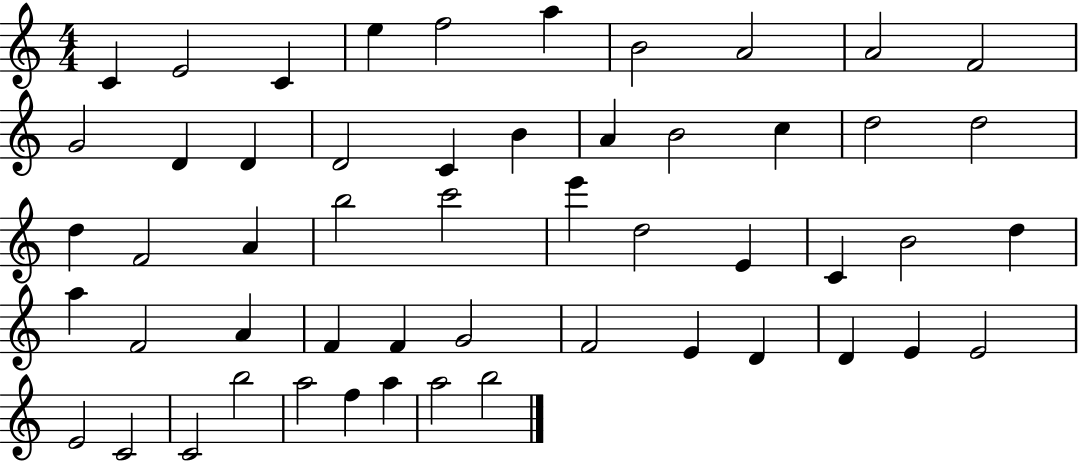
C4/q E4/h C4/q E5/q F5/h A5/q B4/h A4/h A4/h F4/h G4/h D4/q D4/q D4/h C4/q B4/q A4/q B4/h C5/q D5/h D5/h D5/q F4/h A4/q B5/h C6/h E6/q D5/h E4/q C4/q B4/h D5/q A5/q F4/h A4/q F4/q F4/q G4/h F4/h E4/q D4/q D4/q E4/q E4/h E4/h C4/h C4/h B5/h A5/h F5/q A5/q A5/h B5/h